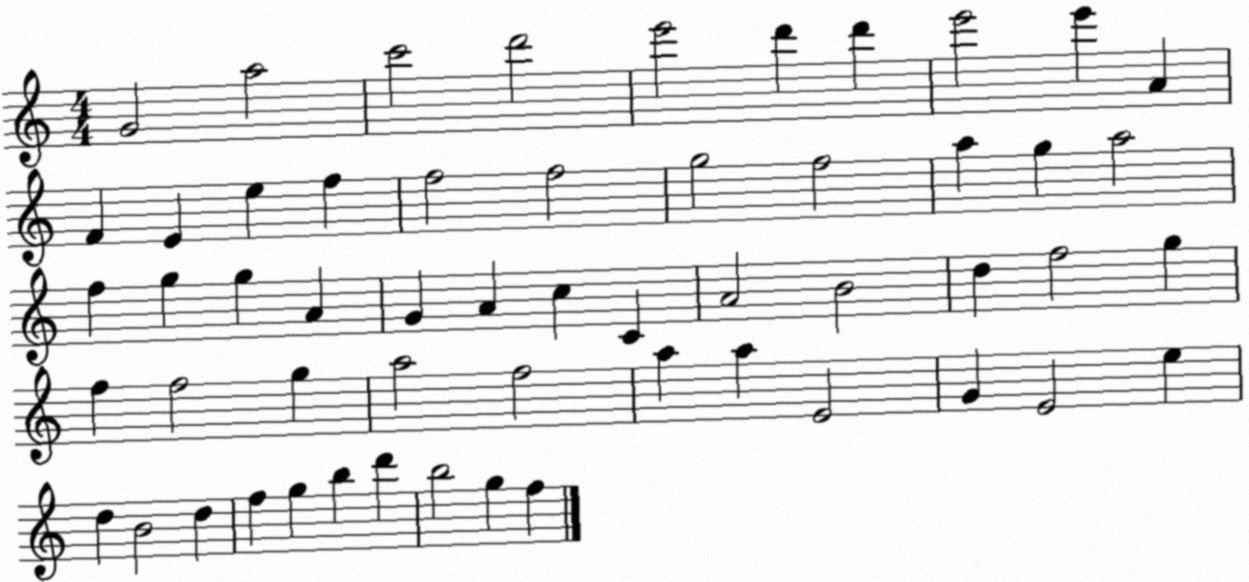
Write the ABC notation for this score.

X:1
T:
M:4/4
L:1/8
K:C
G4 a4 | c'4 d'4 | e'4 d'2 d'2 | e'4 e'2 A2 |
F2 E2 e2 f2 | f4 f4 | g4 f4 | a2 g2 a4 |
f2 g2 g2 A2 | G2 A2 c2 C2 | A4 B4 | d2 f4 g2 |
f2 f4 g2 | a4 f4 | a2 a2 E4 | G2 E4 e2 |
d2 B4 d2 | f2 g2 b2 d'2 | b4 g2 f2 |]